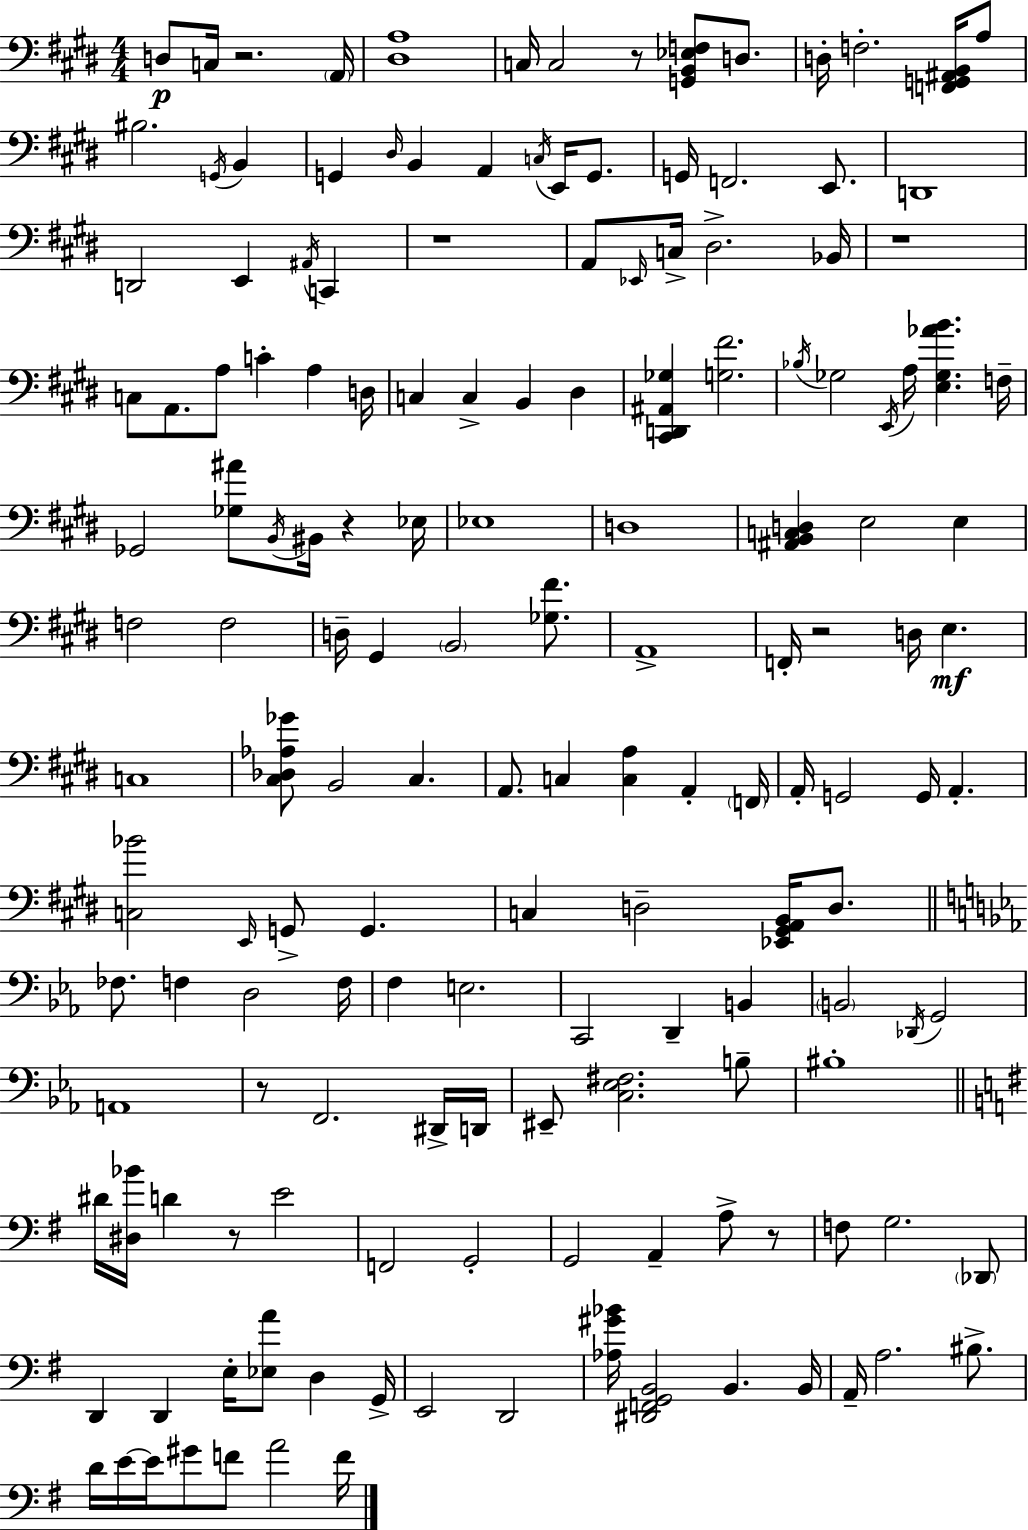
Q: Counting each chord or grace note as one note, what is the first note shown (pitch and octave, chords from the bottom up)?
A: D3